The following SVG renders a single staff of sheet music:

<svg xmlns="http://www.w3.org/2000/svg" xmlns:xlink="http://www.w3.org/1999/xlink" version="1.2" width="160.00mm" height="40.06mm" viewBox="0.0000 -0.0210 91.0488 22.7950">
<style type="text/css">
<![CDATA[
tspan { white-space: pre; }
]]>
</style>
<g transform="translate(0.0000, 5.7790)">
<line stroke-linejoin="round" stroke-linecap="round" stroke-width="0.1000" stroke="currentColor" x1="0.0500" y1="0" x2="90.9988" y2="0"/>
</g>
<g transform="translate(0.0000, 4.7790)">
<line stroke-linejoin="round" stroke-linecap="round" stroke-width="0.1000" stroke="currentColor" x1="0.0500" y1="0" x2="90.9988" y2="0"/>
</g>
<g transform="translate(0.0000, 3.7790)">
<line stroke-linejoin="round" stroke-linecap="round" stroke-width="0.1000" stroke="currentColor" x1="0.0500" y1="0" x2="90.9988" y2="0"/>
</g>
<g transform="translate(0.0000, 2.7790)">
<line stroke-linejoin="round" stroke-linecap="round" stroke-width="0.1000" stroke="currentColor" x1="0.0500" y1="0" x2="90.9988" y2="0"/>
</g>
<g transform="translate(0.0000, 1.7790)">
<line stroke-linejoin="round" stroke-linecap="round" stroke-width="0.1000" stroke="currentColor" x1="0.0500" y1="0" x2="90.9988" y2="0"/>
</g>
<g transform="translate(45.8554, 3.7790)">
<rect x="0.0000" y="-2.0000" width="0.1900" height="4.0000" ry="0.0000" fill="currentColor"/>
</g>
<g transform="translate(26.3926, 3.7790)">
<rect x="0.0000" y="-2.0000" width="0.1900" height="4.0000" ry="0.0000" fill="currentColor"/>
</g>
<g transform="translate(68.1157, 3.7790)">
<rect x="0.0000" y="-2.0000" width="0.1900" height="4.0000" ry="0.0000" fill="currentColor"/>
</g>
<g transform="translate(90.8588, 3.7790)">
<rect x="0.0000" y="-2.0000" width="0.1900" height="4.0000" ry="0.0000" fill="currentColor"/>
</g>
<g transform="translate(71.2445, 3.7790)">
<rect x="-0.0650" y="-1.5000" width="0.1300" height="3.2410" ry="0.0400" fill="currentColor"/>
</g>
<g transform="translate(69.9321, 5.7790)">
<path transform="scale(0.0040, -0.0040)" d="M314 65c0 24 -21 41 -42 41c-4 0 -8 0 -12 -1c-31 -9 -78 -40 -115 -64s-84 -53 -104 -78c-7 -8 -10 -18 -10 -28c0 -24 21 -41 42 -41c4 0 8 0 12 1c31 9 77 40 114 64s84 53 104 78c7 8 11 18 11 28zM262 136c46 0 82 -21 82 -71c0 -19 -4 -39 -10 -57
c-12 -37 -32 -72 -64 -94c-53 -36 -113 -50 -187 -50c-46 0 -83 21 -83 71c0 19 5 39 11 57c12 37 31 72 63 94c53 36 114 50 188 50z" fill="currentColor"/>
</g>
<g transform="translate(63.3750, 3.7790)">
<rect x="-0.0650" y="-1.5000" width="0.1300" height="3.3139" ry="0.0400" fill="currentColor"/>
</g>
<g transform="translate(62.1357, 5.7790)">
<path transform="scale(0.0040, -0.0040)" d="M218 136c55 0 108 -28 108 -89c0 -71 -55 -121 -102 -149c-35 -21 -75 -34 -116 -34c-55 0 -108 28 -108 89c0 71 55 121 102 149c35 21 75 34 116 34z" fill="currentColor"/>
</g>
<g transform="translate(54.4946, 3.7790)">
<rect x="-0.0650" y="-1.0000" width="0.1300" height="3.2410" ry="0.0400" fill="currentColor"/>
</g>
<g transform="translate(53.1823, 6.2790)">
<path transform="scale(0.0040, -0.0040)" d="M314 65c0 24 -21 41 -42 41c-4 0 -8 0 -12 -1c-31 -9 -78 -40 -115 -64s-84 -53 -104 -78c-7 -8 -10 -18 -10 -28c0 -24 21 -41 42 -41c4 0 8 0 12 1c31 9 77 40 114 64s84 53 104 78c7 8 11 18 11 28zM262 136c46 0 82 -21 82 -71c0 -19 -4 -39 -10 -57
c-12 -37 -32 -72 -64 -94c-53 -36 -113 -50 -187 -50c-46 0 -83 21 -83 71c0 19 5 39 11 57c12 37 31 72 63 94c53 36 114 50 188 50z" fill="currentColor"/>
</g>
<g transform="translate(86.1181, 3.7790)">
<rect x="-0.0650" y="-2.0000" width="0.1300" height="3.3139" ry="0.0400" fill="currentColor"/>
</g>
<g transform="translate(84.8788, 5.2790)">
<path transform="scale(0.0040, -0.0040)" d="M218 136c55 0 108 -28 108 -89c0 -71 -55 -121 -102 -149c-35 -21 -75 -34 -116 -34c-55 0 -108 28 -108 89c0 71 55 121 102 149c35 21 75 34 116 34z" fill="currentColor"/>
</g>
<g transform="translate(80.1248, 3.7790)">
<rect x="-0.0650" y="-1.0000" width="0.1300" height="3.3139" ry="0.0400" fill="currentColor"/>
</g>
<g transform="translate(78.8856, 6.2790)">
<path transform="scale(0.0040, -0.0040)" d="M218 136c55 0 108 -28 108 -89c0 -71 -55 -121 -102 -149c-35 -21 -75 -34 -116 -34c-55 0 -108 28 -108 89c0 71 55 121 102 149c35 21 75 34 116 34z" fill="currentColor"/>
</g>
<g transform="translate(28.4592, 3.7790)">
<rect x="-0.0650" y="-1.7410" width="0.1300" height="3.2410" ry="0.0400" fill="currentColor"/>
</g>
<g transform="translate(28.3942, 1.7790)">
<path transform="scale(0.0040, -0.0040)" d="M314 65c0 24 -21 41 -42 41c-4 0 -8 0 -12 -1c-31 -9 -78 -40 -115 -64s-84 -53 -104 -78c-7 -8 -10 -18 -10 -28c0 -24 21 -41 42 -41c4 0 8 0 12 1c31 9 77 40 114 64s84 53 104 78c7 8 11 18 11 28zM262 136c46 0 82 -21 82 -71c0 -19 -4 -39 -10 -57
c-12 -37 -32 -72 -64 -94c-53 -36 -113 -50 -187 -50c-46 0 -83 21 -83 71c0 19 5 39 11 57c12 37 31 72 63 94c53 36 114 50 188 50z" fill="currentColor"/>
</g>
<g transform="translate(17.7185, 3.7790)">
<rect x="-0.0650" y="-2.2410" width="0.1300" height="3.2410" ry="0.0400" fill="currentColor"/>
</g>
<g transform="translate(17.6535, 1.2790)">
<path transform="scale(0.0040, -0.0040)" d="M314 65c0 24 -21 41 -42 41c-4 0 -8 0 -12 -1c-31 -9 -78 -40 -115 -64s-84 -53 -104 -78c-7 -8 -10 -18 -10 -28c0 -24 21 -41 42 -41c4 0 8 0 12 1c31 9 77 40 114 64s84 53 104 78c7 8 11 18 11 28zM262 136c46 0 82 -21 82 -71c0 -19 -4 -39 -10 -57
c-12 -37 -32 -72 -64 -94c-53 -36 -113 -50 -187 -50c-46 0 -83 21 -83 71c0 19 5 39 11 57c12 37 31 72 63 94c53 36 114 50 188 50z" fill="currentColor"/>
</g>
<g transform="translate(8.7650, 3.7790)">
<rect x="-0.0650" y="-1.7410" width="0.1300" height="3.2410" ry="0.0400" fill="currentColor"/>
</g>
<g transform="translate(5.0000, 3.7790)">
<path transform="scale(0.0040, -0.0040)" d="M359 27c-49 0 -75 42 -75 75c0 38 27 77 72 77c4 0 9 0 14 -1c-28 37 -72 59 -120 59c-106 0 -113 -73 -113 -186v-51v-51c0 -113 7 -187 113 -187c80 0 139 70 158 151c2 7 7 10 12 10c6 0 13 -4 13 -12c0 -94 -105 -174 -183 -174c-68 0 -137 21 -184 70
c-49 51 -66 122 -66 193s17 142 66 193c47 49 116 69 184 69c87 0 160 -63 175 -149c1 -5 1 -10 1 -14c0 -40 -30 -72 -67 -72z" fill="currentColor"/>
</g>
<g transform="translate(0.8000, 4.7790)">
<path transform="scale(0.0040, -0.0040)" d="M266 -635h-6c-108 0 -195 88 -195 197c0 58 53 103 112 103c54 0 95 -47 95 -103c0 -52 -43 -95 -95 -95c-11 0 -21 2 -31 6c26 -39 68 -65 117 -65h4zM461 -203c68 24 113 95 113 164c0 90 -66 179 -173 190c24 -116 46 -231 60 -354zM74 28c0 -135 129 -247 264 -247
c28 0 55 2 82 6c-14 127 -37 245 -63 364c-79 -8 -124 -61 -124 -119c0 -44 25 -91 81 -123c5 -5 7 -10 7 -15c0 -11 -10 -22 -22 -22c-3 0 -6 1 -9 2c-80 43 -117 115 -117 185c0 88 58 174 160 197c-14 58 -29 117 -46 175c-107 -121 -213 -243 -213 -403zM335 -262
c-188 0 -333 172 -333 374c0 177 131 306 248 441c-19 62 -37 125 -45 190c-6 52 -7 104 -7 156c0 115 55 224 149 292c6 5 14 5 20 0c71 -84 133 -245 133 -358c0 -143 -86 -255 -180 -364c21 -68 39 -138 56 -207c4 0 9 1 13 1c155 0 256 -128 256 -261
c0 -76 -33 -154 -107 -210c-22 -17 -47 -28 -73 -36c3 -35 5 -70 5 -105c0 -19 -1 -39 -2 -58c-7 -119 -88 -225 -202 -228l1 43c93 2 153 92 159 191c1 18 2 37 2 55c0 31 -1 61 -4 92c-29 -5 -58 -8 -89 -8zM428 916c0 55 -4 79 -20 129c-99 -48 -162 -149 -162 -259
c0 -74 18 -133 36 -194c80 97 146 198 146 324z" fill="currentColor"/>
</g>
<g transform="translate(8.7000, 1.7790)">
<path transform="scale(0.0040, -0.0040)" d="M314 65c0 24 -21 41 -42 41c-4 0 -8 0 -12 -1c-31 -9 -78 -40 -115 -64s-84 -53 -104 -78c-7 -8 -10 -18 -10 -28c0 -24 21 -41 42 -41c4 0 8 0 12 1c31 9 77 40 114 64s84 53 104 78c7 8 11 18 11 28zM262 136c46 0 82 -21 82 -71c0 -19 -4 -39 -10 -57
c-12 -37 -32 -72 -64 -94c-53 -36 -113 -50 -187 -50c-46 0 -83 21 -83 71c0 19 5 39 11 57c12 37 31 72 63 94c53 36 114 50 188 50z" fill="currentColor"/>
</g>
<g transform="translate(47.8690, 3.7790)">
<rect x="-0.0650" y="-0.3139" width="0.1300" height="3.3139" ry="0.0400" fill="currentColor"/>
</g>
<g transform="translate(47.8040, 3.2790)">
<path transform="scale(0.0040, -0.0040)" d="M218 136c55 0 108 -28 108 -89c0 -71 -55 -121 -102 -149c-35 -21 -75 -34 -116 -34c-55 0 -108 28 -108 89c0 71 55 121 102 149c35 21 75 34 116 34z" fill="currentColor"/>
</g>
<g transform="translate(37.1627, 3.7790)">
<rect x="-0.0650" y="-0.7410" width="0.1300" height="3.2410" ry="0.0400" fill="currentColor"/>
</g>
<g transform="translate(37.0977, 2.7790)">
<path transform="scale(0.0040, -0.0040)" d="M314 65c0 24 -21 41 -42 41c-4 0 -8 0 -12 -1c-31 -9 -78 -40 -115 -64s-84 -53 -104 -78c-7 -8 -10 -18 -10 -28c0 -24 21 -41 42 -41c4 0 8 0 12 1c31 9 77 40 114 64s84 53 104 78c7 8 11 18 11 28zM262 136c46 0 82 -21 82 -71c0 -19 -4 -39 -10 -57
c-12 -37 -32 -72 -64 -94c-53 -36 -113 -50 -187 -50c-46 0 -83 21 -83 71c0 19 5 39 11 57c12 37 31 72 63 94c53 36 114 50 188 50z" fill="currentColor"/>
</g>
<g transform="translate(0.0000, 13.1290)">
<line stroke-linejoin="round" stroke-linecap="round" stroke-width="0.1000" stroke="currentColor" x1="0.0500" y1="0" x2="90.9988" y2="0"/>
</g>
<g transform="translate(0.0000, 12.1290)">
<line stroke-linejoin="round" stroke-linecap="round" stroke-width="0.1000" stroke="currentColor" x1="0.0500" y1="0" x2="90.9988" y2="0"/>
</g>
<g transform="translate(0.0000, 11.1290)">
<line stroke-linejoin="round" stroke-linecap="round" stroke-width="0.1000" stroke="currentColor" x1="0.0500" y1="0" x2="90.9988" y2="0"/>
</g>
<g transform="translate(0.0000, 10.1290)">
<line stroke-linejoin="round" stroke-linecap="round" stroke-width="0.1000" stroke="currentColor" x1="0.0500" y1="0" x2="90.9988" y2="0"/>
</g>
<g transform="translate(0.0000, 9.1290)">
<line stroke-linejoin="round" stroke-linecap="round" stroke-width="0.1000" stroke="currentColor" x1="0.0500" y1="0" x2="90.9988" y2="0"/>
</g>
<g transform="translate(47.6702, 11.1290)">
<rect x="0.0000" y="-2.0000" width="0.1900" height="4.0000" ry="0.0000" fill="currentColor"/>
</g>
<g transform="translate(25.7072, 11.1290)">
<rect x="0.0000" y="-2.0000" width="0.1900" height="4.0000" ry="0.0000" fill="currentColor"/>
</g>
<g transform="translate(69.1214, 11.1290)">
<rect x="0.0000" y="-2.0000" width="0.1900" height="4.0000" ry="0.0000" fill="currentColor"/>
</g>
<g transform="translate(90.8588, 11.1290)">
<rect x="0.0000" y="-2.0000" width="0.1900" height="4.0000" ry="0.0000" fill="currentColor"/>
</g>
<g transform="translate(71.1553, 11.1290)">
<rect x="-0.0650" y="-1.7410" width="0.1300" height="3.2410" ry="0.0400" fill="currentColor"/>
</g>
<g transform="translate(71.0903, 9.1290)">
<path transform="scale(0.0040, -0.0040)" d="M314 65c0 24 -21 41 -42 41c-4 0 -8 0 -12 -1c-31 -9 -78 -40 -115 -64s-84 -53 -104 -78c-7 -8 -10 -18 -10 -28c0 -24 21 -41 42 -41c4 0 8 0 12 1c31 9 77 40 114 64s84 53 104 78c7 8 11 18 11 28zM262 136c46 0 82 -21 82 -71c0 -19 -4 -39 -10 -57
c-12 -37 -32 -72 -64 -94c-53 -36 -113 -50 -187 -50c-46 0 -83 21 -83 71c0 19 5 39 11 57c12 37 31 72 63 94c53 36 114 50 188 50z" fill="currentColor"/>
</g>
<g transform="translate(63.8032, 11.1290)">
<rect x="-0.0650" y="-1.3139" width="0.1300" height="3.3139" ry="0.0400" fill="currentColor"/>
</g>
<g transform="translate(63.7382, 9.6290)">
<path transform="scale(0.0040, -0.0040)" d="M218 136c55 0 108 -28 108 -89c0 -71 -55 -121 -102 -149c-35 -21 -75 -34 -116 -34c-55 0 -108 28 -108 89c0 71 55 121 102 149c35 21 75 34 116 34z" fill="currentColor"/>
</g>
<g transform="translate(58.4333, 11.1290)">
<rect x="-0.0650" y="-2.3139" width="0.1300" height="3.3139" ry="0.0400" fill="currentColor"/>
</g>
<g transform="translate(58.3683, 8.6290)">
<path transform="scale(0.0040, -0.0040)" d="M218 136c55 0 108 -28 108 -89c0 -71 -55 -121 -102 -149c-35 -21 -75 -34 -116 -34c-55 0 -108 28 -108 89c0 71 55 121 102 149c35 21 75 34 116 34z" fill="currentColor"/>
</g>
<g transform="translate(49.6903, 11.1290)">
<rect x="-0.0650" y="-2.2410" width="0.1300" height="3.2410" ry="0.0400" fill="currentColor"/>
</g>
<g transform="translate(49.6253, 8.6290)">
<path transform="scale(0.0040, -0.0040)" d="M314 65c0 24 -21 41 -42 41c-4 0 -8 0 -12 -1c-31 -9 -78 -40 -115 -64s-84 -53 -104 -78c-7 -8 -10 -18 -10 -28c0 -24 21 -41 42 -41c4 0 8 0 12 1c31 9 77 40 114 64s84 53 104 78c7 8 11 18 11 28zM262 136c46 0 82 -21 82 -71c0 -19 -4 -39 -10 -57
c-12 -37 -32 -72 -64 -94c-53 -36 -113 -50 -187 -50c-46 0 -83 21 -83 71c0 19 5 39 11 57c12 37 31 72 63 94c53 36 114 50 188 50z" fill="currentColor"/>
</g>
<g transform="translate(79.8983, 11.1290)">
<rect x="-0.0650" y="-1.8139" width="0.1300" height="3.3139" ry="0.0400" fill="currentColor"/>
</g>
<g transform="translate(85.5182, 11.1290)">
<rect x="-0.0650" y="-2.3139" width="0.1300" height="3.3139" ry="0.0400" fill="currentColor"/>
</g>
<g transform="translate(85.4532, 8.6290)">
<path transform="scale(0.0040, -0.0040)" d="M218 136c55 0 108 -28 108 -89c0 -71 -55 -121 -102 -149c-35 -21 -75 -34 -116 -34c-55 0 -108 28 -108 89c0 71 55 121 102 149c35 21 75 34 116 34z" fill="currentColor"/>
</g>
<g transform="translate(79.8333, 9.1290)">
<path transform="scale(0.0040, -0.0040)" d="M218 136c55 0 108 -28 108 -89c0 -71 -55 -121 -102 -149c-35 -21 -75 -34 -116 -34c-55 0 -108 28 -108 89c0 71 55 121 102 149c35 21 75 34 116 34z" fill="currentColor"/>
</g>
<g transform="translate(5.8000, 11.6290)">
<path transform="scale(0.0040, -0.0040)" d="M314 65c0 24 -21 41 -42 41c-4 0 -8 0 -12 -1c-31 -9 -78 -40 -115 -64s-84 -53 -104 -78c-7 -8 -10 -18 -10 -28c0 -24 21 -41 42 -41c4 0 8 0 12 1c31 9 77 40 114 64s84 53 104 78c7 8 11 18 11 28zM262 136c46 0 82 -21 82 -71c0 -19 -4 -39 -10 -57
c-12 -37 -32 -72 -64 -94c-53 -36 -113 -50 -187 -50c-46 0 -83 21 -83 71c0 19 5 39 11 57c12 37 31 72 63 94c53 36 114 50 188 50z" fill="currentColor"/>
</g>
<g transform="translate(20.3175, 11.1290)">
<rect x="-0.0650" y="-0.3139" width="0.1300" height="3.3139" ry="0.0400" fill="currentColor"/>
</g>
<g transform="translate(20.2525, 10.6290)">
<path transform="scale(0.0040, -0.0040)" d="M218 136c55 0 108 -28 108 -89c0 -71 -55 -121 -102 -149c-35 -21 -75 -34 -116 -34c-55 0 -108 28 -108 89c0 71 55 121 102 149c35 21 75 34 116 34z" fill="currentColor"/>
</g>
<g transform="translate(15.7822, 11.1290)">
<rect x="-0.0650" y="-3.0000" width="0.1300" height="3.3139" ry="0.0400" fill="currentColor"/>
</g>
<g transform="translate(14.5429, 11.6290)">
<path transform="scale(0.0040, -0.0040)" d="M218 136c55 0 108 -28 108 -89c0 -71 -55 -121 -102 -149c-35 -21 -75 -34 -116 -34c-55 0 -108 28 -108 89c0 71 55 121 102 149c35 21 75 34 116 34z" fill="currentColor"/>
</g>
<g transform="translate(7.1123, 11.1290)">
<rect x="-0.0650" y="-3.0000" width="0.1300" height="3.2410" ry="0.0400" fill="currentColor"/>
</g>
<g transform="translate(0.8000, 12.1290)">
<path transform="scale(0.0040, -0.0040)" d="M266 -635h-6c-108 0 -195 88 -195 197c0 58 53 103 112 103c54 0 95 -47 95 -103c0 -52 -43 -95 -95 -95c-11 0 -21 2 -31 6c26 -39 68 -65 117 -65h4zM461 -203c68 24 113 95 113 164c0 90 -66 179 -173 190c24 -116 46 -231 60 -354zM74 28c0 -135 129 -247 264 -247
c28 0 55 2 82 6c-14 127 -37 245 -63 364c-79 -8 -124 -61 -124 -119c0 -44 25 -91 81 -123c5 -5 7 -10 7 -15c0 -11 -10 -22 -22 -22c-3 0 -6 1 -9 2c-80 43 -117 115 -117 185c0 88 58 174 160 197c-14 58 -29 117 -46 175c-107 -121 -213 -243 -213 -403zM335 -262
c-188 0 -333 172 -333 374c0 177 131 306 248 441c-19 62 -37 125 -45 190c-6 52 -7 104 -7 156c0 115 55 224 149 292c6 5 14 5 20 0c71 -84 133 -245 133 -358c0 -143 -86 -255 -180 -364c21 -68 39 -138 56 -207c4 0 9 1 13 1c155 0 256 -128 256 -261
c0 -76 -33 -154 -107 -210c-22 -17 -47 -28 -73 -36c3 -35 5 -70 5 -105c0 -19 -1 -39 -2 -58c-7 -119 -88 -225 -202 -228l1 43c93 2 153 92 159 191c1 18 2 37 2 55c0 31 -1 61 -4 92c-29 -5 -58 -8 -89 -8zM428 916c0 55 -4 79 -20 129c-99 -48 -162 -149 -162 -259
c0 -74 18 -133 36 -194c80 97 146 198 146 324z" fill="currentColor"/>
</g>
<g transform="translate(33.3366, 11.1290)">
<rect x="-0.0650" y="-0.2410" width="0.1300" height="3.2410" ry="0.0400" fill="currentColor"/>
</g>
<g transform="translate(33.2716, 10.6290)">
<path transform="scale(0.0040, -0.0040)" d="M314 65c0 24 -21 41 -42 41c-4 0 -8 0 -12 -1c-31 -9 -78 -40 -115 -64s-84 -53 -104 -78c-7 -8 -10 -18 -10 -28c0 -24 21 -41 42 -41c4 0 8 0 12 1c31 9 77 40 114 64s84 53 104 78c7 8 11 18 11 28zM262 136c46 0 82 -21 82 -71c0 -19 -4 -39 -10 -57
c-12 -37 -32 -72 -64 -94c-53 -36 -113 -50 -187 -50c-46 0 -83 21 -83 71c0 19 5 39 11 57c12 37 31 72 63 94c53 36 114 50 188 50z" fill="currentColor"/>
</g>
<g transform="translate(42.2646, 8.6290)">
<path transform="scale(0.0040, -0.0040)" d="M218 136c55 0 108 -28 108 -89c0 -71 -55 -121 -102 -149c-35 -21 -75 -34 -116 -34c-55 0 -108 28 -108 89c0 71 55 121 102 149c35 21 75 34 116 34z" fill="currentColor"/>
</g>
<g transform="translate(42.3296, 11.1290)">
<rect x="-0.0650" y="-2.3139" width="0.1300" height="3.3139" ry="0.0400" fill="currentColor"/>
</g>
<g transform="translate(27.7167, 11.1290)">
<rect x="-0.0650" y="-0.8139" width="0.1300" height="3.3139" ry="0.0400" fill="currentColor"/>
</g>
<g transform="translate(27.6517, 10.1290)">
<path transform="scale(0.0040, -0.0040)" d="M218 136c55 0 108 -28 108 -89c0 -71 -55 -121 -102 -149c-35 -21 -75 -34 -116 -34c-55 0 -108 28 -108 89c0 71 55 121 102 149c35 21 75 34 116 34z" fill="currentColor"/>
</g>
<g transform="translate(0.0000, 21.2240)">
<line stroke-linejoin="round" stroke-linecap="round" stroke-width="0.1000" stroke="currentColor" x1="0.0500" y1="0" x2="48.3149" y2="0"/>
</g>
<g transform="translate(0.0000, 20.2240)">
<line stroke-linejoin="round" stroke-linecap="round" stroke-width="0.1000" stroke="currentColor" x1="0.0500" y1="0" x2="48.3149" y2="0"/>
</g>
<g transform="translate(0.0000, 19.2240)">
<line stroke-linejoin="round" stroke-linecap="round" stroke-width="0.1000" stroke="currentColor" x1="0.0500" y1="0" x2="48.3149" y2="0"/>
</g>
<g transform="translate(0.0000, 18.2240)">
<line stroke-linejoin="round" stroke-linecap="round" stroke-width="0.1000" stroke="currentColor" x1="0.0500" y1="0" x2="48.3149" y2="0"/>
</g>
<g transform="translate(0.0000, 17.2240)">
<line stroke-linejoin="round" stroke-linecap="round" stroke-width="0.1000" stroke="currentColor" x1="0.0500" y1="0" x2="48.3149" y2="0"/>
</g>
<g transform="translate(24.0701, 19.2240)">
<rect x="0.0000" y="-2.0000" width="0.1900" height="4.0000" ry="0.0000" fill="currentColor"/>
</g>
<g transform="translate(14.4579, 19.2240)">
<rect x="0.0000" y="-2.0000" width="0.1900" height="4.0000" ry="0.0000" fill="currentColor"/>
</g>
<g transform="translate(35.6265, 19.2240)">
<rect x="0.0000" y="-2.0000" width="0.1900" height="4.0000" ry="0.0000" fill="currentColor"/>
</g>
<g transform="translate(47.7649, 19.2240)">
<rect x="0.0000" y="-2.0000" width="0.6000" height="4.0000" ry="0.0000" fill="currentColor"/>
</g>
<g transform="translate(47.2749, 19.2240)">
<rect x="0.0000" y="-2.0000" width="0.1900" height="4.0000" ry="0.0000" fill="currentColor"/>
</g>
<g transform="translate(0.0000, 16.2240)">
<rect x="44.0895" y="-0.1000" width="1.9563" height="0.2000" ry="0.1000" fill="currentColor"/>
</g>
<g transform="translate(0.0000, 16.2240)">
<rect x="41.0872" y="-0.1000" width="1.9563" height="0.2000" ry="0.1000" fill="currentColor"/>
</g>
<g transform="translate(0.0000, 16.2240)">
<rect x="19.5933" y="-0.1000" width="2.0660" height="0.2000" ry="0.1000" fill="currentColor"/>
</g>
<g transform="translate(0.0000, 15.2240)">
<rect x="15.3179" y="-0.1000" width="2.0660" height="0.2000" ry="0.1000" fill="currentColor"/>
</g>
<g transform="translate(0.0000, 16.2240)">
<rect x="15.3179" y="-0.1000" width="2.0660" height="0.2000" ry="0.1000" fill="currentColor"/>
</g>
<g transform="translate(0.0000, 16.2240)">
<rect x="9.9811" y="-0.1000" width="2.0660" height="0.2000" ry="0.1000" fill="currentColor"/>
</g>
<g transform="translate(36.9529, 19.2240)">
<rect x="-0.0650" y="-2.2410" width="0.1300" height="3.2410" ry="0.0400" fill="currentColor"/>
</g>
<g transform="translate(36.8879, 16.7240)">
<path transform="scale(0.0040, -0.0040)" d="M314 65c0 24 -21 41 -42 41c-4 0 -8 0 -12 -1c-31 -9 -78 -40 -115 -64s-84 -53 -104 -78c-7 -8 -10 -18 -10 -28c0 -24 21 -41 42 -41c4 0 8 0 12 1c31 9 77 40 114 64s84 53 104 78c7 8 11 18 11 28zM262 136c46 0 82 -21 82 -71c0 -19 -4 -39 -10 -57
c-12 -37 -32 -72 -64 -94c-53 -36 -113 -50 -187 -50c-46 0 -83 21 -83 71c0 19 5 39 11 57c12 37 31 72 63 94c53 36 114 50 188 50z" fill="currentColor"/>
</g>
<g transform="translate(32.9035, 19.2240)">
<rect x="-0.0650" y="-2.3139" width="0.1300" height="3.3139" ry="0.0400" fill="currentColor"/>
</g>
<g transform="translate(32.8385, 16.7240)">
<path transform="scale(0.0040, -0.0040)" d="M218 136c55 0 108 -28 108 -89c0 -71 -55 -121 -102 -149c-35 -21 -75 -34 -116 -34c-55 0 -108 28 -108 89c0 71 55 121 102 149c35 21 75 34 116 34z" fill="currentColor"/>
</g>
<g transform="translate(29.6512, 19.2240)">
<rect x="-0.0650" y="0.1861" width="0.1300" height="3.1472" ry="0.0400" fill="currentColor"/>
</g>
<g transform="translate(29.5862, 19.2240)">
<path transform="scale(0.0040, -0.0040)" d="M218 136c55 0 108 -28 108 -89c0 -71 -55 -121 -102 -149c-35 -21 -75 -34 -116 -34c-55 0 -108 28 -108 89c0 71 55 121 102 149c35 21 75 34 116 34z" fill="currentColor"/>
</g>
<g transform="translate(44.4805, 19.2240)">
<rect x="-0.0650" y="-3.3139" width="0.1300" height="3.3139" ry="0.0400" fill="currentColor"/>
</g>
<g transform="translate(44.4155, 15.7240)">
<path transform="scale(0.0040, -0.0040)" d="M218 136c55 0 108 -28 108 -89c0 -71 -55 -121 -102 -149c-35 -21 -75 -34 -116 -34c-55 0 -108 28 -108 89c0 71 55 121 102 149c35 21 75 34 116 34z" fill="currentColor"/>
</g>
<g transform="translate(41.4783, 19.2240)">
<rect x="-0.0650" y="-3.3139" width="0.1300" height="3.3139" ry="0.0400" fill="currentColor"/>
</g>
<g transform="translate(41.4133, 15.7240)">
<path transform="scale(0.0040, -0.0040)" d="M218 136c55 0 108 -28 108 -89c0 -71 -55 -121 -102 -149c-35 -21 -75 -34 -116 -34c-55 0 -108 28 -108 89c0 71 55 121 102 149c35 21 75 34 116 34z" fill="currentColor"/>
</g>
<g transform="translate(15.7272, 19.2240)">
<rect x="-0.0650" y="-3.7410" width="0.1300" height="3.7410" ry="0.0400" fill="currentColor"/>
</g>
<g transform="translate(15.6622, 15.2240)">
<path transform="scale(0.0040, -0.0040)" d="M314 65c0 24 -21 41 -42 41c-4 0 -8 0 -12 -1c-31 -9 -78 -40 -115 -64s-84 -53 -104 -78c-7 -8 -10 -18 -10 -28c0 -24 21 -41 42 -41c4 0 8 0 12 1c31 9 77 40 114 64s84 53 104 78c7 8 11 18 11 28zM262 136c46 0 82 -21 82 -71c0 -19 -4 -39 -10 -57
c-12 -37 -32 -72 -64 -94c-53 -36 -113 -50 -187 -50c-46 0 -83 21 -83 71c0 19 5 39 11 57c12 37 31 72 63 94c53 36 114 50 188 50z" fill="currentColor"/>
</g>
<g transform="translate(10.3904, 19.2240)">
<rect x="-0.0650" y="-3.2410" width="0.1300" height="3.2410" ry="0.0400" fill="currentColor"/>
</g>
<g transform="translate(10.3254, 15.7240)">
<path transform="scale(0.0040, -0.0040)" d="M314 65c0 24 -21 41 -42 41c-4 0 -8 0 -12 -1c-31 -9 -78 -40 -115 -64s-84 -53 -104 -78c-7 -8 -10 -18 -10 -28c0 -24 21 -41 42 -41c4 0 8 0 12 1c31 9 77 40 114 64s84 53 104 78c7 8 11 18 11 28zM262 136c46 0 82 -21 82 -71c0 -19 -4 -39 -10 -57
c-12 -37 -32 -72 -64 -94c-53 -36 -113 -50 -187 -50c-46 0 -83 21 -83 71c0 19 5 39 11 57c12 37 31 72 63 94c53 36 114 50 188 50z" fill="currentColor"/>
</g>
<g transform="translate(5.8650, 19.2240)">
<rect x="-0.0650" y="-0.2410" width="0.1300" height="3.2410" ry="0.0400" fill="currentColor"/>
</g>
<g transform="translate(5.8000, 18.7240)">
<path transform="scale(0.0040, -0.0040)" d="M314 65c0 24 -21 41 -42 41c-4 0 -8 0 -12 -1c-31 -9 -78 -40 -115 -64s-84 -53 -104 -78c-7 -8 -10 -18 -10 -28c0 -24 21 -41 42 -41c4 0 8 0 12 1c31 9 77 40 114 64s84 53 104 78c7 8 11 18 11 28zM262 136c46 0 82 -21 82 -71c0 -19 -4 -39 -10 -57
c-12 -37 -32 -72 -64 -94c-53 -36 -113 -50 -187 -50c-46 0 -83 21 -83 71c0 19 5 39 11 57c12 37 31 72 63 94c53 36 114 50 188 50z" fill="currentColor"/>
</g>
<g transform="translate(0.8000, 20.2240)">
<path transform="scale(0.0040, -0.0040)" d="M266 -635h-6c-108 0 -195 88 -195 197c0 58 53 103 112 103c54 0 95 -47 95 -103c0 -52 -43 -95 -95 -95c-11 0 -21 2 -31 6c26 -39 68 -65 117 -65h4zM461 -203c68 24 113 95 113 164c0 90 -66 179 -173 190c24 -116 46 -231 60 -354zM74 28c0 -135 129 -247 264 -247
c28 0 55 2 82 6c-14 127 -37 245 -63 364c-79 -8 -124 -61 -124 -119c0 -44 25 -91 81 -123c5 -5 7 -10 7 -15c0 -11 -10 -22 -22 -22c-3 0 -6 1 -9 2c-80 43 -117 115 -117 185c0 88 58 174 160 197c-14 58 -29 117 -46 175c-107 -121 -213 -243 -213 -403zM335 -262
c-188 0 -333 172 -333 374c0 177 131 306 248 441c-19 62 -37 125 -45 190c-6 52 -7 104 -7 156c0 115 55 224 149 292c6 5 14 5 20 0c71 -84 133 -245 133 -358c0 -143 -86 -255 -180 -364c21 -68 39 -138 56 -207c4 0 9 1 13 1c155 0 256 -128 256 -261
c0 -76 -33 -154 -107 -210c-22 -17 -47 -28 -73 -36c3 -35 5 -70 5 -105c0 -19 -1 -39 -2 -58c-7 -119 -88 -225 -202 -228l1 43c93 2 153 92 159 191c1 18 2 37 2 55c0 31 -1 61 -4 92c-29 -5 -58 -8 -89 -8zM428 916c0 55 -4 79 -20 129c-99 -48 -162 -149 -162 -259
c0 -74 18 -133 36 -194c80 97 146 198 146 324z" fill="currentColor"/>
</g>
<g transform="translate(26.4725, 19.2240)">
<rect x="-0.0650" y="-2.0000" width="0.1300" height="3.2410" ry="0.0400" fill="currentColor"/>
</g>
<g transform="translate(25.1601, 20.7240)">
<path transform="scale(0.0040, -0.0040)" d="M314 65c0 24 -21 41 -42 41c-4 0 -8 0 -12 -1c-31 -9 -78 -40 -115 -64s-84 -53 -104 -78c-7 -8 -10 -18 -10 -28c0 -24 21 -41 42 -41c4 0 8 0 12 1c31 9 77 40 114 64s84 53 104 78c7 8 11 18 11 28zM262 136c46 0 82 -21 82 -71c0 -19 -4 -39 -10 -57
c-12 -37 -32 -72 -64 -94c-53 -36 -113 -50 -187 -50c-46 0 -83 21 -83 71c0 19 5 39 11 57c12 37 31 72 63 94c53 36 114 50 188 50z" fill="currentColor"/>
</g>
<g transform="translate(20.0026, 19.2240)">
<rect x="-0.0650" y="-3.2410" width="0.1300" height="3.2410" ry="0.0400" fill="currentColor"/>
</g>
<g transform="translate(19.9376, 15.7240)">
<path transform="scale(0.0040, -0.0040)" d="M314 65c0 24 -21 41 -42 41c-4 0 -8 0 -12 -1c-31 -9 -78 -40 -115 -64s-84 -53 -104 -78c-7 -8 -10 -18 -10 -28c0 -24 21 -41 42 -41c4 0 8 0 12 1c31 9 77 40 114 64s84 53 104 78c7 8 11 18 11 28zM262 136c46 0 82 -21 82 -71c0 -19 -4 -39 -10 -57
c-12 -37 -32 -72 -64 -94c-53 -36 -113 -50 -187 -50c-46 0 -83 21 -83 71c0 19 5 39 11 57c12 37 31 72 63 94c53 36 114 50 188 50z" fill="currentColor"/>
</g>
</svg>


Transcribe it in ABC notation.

X:1
T:
M:C
L:1/8
K:C
f4 g4 | f4 d4 | c2 D4 E2 | E4 D2 F2 |
A4 A2 c2 | d2 c4 g2 | g4 g2 e2 | f4 f2 g2 |
c4 b4 | c'4 b4 | F4 B2 g2 | g4 b2 b2 |]